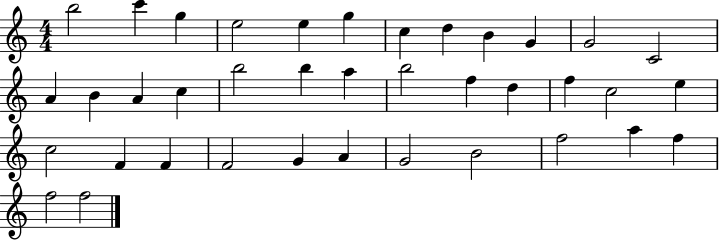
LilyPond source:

{
  \clef treble
  \numericTimeSignature
  \time 4/4
  \key c \major
  b''2 c'''4 g''4 | e''2 e''4 g''4 | c''4 d''4 b'4 g'4 | g'2 c'2 | \break a'4 b'4 a'4 c''4 | b''2 b''4 a''4 | b''2 f''4 d''4 | f''4 c''2 e''4 | \break c''2 f'4 f'4 | f'2 g'4 a'4 | g'2 b'2 | f''2 a''4 f''4 | \break f''2 f''2 | \bar "|."
}